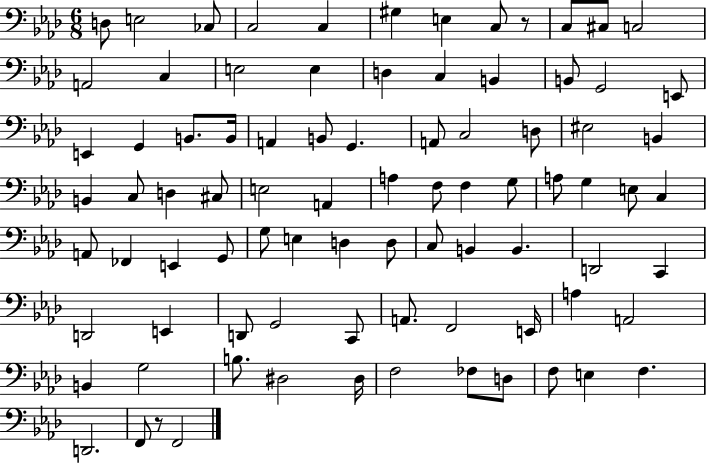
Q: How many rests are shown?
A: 2